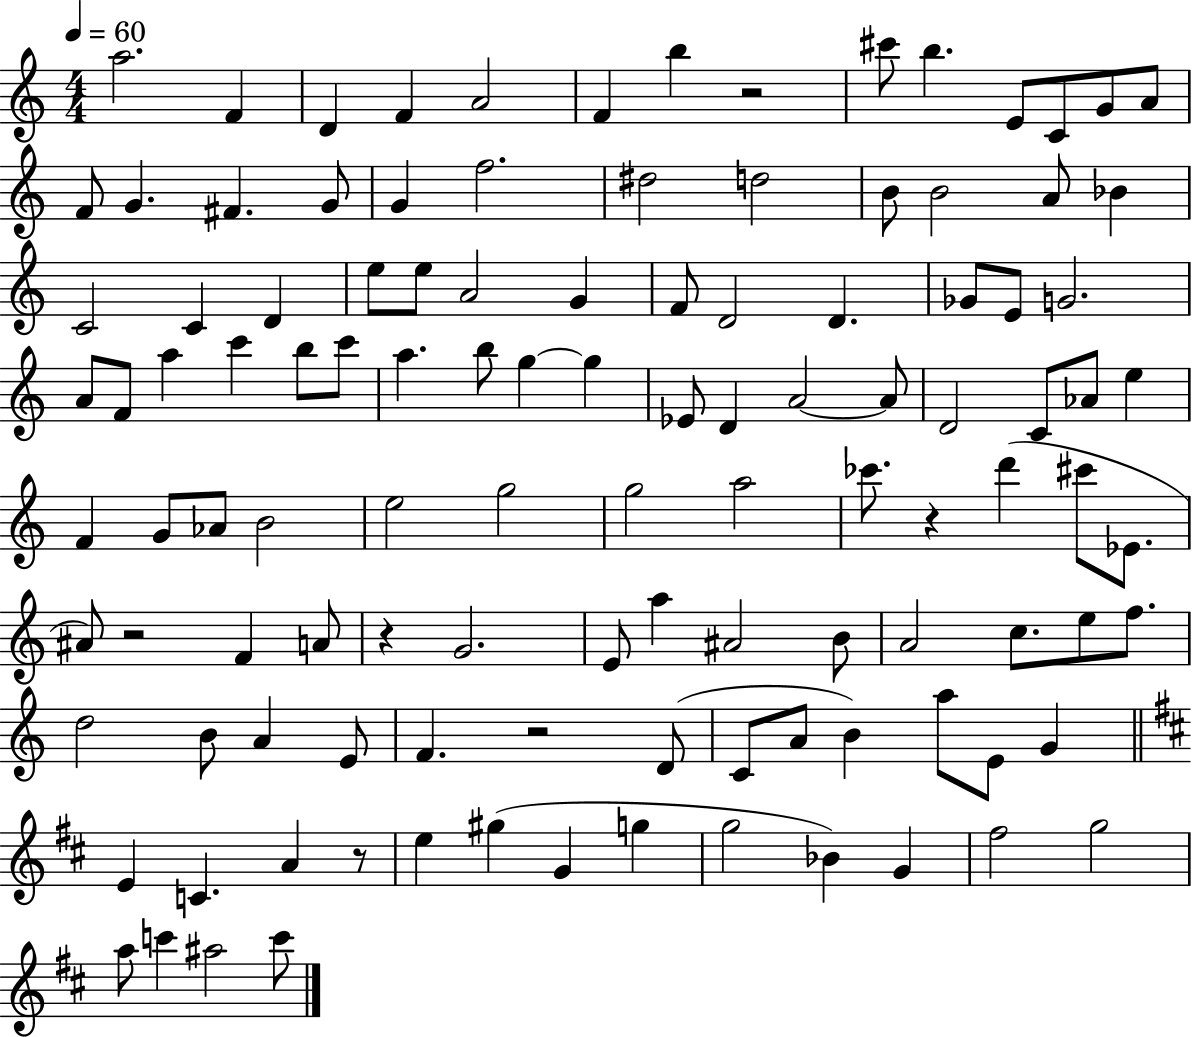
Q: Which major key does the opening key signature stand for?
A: C major